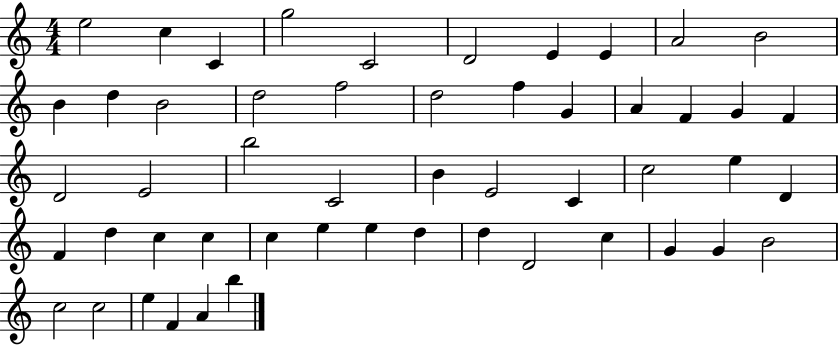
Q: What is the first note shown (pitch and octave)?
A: E5